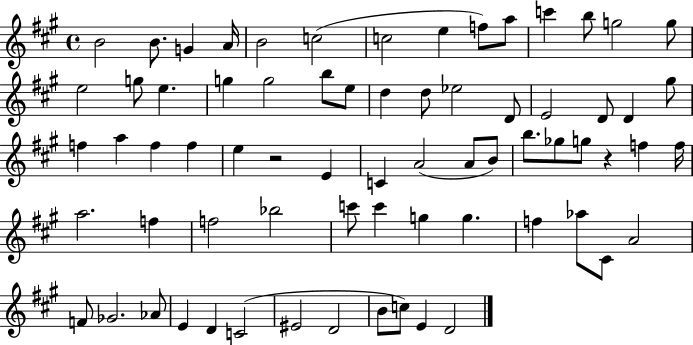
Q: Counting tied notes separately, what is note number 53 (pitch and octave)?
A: F5